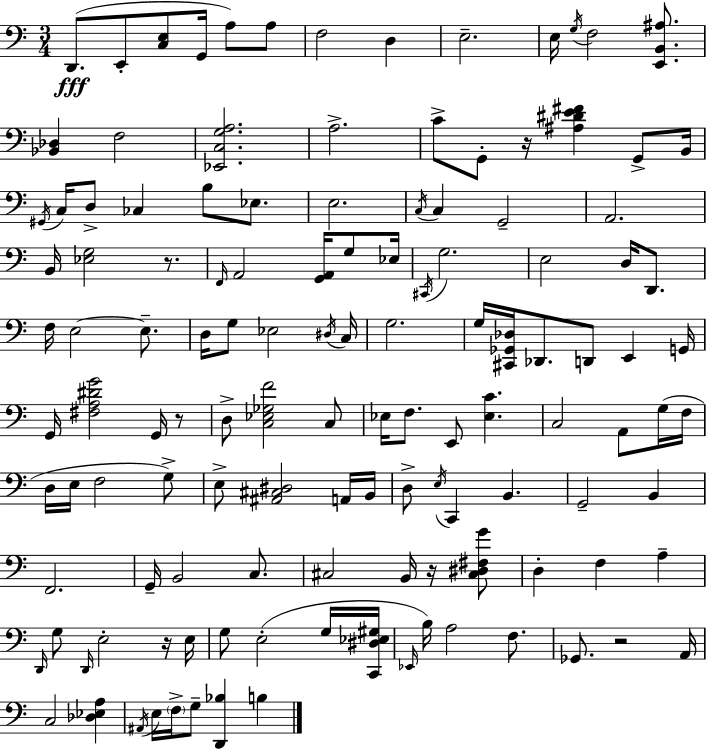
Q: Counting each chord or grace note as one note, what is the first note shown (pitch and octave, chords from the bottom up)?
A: D2